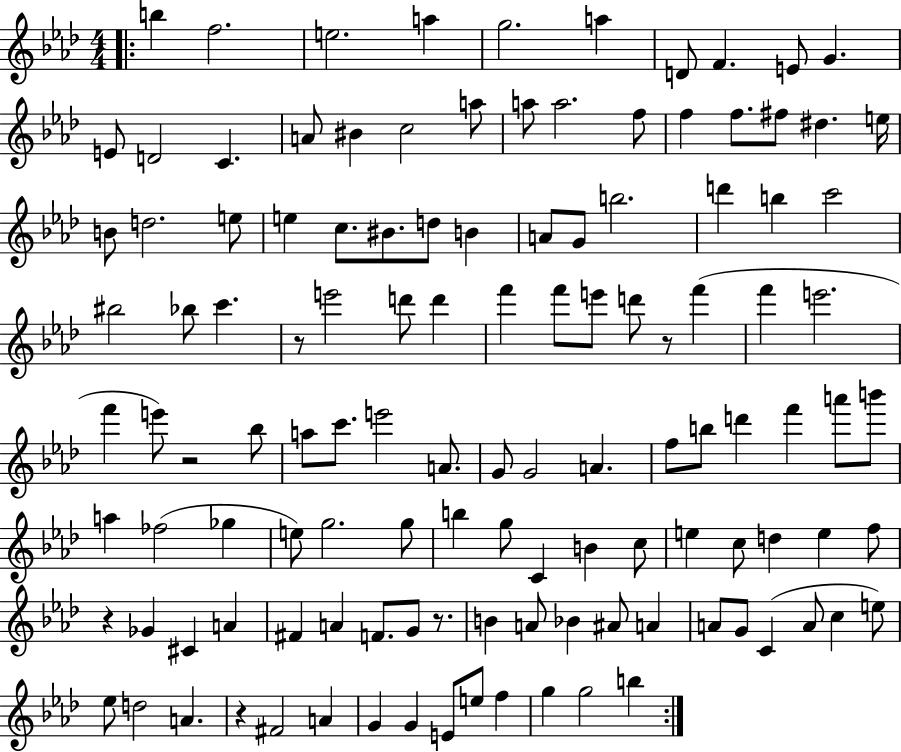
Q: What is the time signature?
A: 4/4